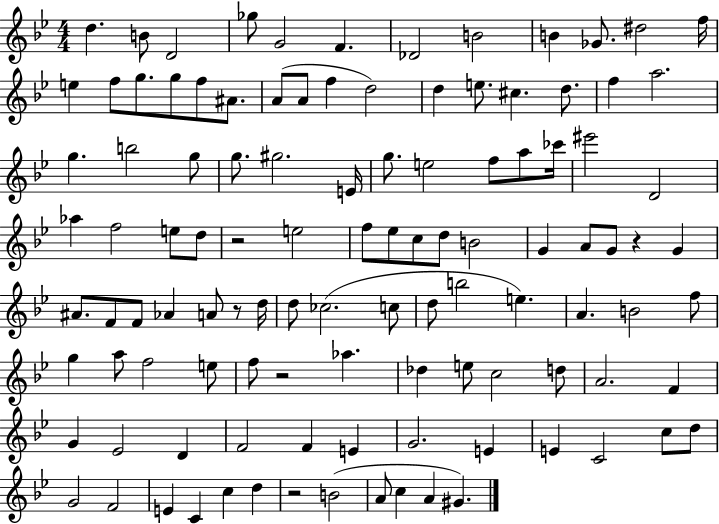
{
  \clef treble
  \numericTimeSignature
  \time 4/4
  \key bes \major
  d''4. b'8 d'2 | ges''8 g'2 f'4. | des'2 b'2 | b'4 ges'8. dis''2 f''16 | \break e''4 f''8 g''8. g''8 f''8 ais'8. | a'8( a'8 f''4 d''2) | d''4 e''8. cis''4. d''8. | f''4 a''2. | \break g''4. b''2 g''8 | g''8. gis''2. e'16 | g''8. e''2 f''8 a''8 ces'''16 | eis'''2 d'2 | \break aes''4 f''2 e''8 d''8 | r2 e''2 | f''8 ees''8 c''8 d''8 b'2 | g'4 a'8 g'8 r4 g'4 | \break ais'8. f'8 f'8 aes'4 a'8 r8 d''16 | d''8 ces''2.( c''8 | d''8 b''2 e''4.) | a'4. b'2 f''8 | \break g''4 a''8 f''2 e''8 | f''8 r2 aes''4. | des''4 e''8 c''2 d''8 | a'2. f'4 | \break g'4 ees'2 d'4 | f'2 f'4 e'4 | g'2. e'4 | e'4 c'2 c''8 d''8 | \break g'2 f'2 | e'4 c'4 c''4 d''4 | r2 b'2( | a'8 c''4 a'4 gis'4.) | \break \bar "|."
}